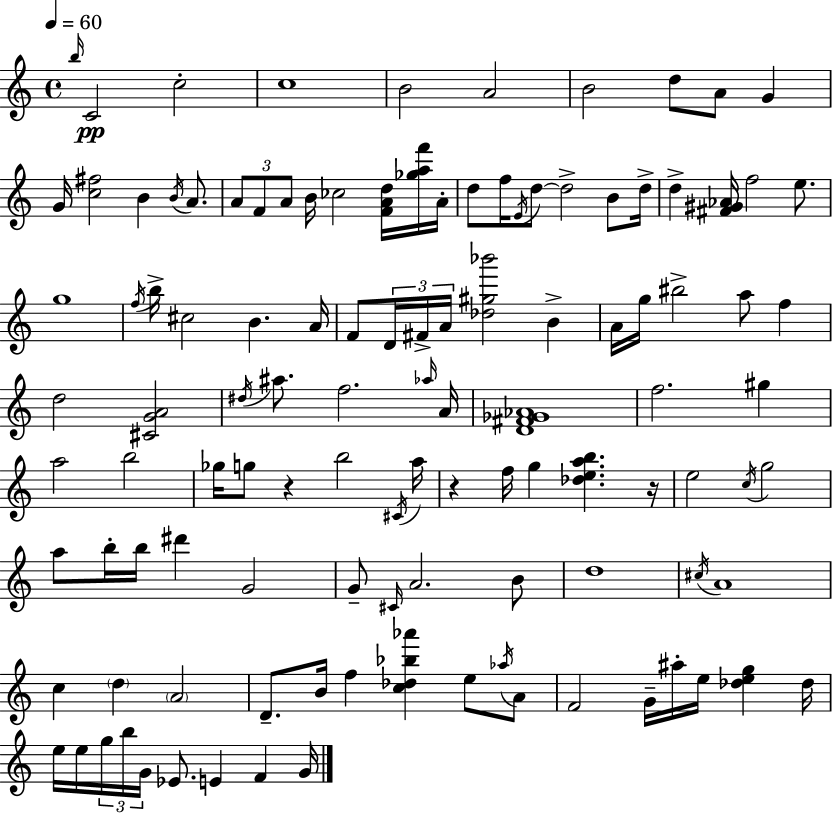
{
  \clef treble
  \time 4/4
  \defaultTimeSignature
  \key a \minor
  \tempo 4 = 60
  \grace { b''16 }\pp c'2 c''2-. | c''1 | b'2 a'2 | b'2 d''8 a'8 g'4 | \break g'16 <c'' fis''>2 b'4 \acciaccatura { b'16 } a'8. | \tuplet 3/2 { a'8 f'8 a'8 } b'16 ces''2 <f' a' d''>16 <ges'' a'' f'''>16 a'16-. | d''8 f''16 \acciaccatura { e'16 } d''8~ d''2-> b'8 d''16-> | d''4-> <fis' gis' aes'>16 f''2 e''8. | \break g''1 | \acciaccatura { f''16 } b''16-> cis''2 b'4. a'16 | f'8 \tuplet 3/2 { d'16 fis'16-> a'16 } <des'' gis'' bes'''>2 b'4-> | a'16 g''16 bis''2-> a''8 f''4 | \break d''2 <cis' g' a'>2 | \acciaccatura { dis''16 } ais''8. f''2. \grace { aes''16 } a'16 | <d' fis' ges' aes'>1 | f''2. gis''4 | \break a''2 b''2 | ges''16 g''8 r4 b''2 \acciaccatura { cis'16 } a''16 | r4 f''16 g''4 <des'' e'' a'' b''>4. r16 | e''2 \acciaccatura { c''16 } g''2 | \break a''8 b''16-. b''16 dis'''4 g'2 | g'8-- \grace { cis'16 } a'2. b'8 | d''1 | \acciaccatura { cis''16 } a'1 | \break c''4 \parenthesize d''4 \parenthesize a'2 | d'8.-- b'16 f''4 <c'' des'' bes'' aes'''>4 e''8 \acciaccatura { aes''16 } a'8 | f'2 g'16-- ais''16-. e''16 <des'' e'' g''>4 des''16 | e''16 e''16 \tuplet 3/2 { g''16 b''16 g'16 } ees'8. e'4 f'4 g'16 | \break \bar "|."
}